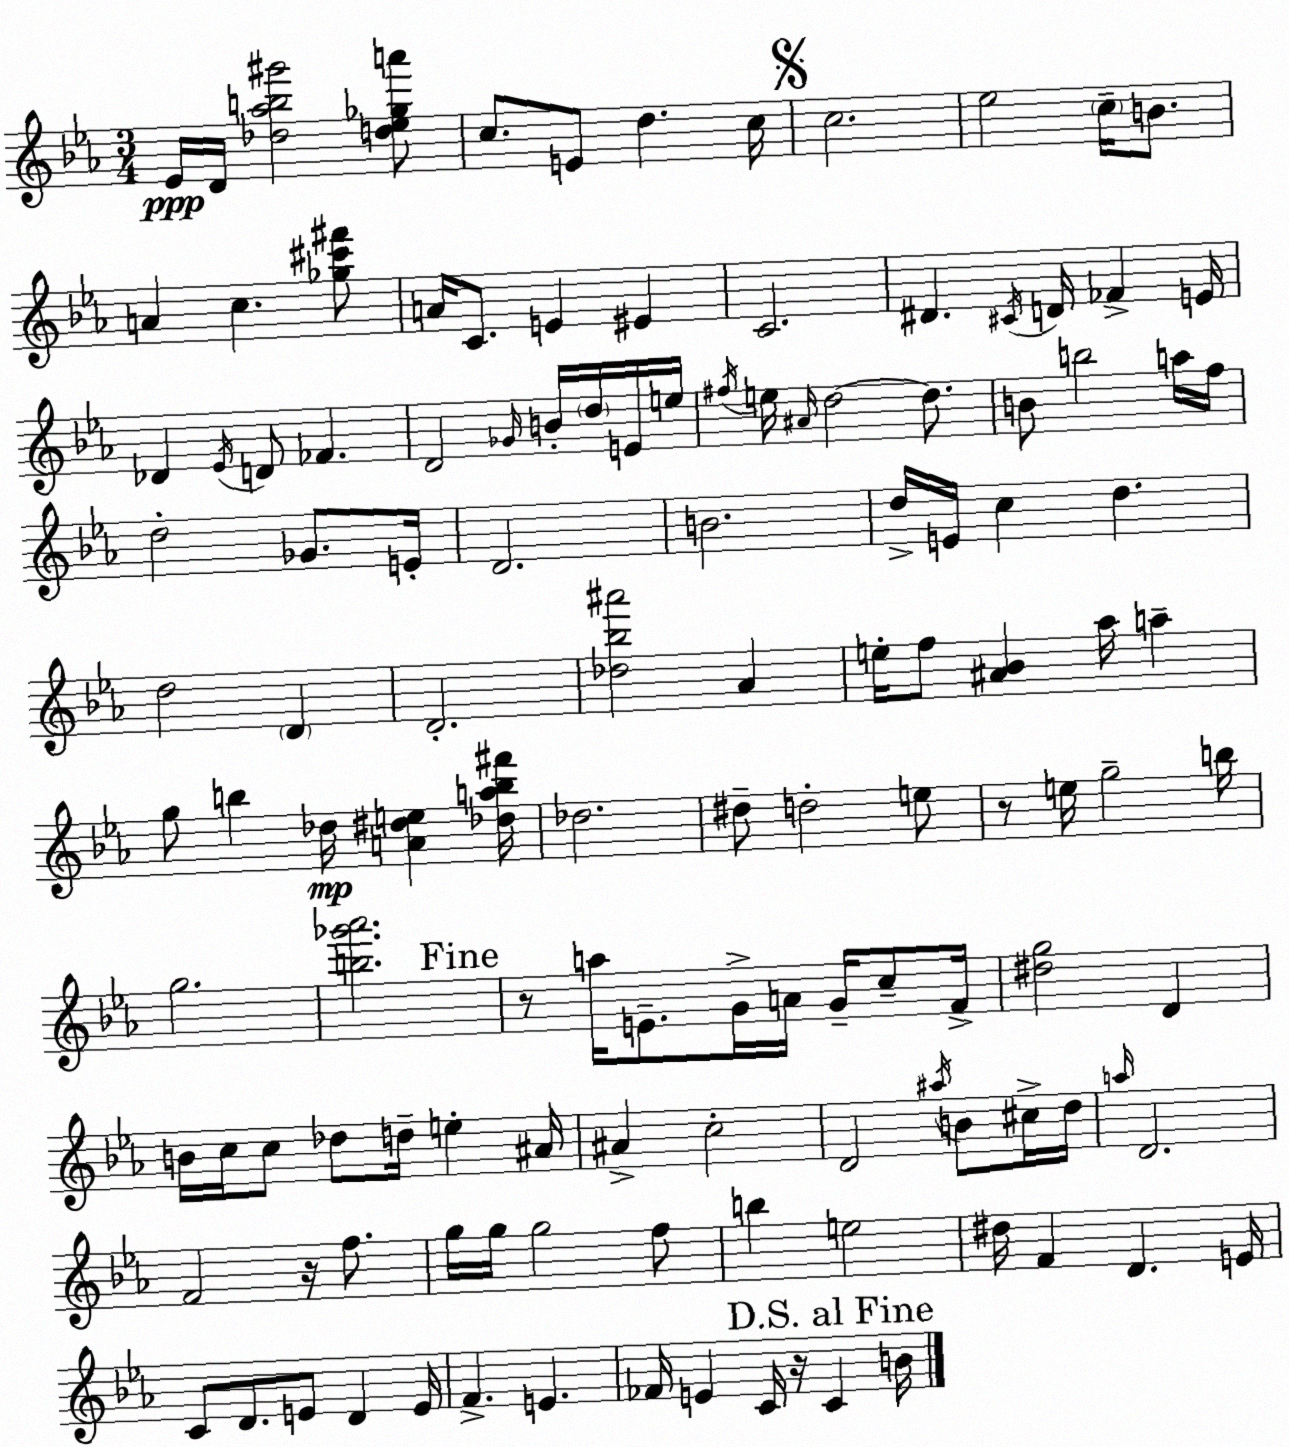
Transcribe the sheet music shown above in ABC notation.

X:1
T:
M:3/4
L:1/8
K:Eb
!ppp!E/2 D/2 [_da=b^g']4 [=de_g=a'] | c3/2 =E d3 c/2 !segno!| c6 | e4 !tenuto!c/2 =B3/2 |
=A2 c3 [_g^c'^f'] | =A/2 C3/2 =E2 ^E2 | C6 | ^D3 {/^C/2} =D/2 !accent!_F2 =E/2 |
_D2 {/E/2} =D _F3 | D4 {_G/2} .=B/2 d/2 =E/2 =e/2 | {/^f/2} =e/2 {^A/2} d4- d3/2 | =B =b4 =a/2 f/2 |
.d4 _G3/2 .=E/2 | D6 | =B6 | !accent!d/2 =E/2 c2 d3 |
d4 D2 | .D6 | [_db^a']4 _A2 | .=e/2 f [^AB]2 _a/2 !tenuto!=a2 |
g =b2 !mp!_d/2 [=A^d=e]2 [_d=a=b^f']/2 | _d6 | !tenuto!^d .=d4 =e | z =e/2 !tenuto!g4 =b/2 |
g6 | [=b_g'a']6 "^Fine"| z =a/2 !tenuto!=E3/2 !accent!G/2 =A/2 !tenuto!G/2 !tenuto!c !accent!F/2 | [^dg]4 =D2 |
=B/2 c/2 c _d !tenuto!=d/2 .=e2 ^A/2 | !accent!^A2 .c4 | D4 {/^a/2} =B !accent!^c/2 d/2 | {=a/2} D6 |
F4 z/2 f3/2 | g/2 g/2 g4 f | =b2 =e4 | ^d/2 F2 =D3 =E/2 |
C D3/2 =E D2 =E/2 | !accent!F3 =E3 | _F/2 =E2 C/2 z/2 C2 =B/2 "^D.S. al Fine"|]